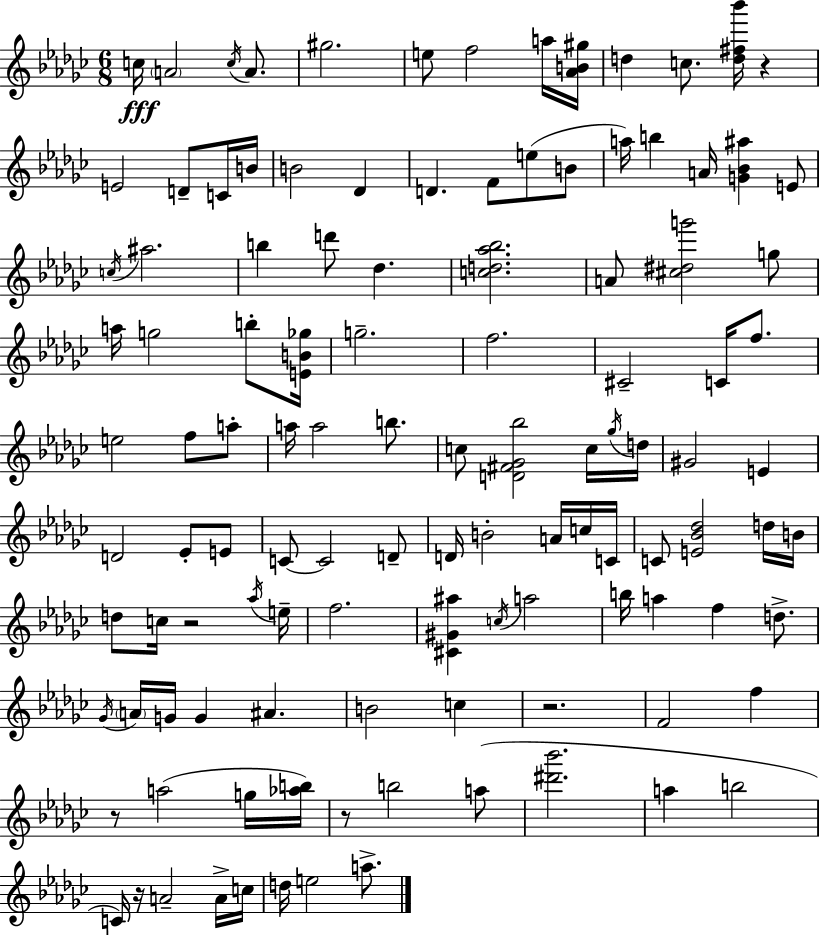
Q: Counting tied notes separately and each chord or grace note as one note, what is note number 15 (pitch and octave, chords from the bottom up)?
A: C4